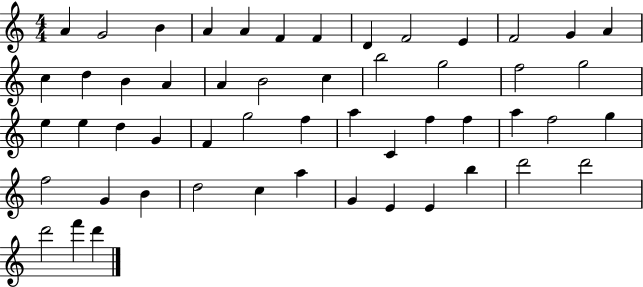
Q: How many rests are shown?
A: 0